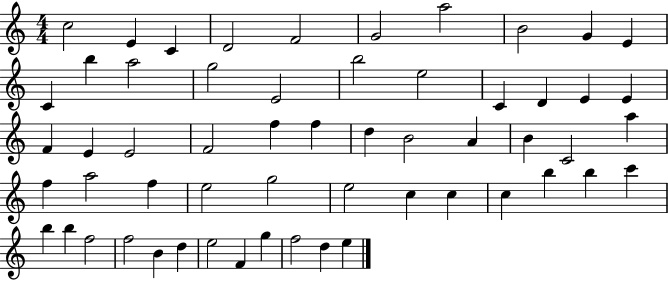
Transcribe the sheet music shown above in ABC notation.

X:1
T:
M:4/4
L:1/8
K:C
c4 E2 C2 | D4 F4 | G4 a4 | B4 G2 E2 |
C2 b2 a4 | g4 E4 | b4 e4 | C2 D2 E2 E2 |
F2 E2 E4 | F4 f2 f2 | d2 B4 A2 | B2 C4 a2 |
f2 a4 f2 | e4 g4 | e4 c2 c2 | c2 b2 b2 c'2 |
b2 b2 f4 | f4 B2 d2 | e4 F2 g2 | f4 d2 e2 |]